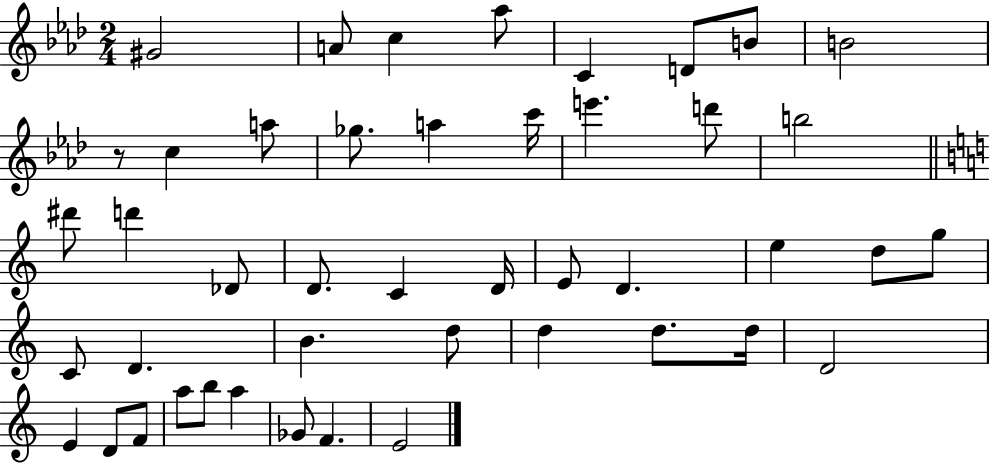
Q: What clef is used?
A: treble